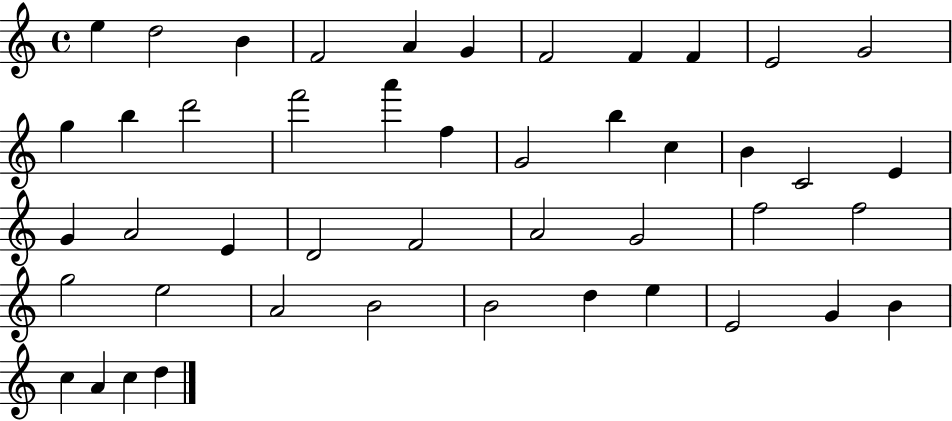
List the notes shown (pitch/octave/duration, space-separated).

E5/q D5/h B4/q F4/h A4/q G4/q F4/h F4/q F4/q E4/h G4/h G5/q B5/q D6/h F6/h A6/q F5/q G4/h B5/q C5/q B4/q C4/h E4/q G4/q A4/h E4/q D4/h F4/h A4/h G4/h F5/h F5/h G5/h E5/h A4/h B4/h B4/h D5/q E5/q E4/h G4/q B4/q C5/q A4/q C5/q D5/q